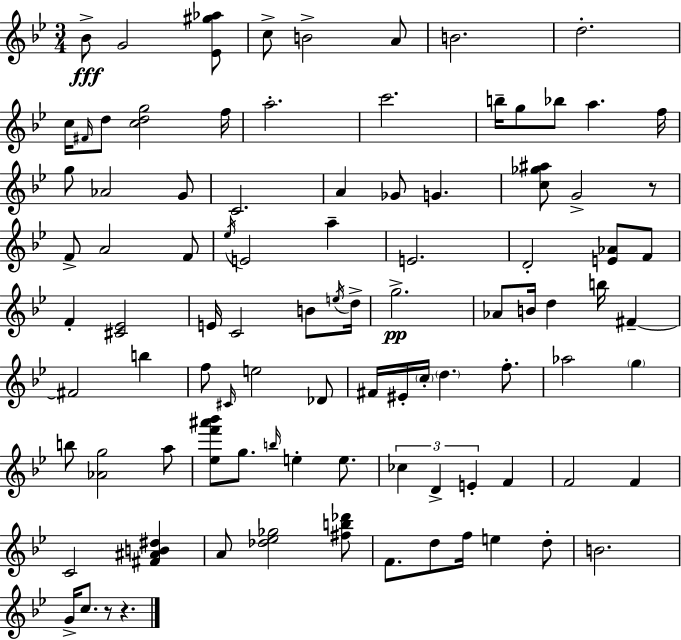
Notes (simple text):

Bb4/e G4/h [Eb4,G#5,Ab5]/e C5/e B4/h A4/e B4/h. D5/h. C5/s {F#4/s} D5/e [C5,D5,G5]/h F5/s A5/h. C6/h. B5/s G5/e Bb5/e A5/q. F5/s G5/e Ab4/h G4/e C4/h. A4/q Gb4/e G4/q. [C5,Gb5,A#5]/e G4/h R/e F4/e A4/h F4/e {Eb5/s} E4/h A5/q E4/h. D4/h [E4,Ab4]/e F4/e F4/q [C#4,Eb4]/h E4/s C4/h B4/e {E5/s} D5/s G5/h. Ab4/e B4/s D5/q B5/s F#4/q F#4/h B5/q F5/e {C#4/s} E5/h Db4/e F#4/s E#4/s C5/s D5/q. F5/e. Ab5/h G5/q B5/e [Ab4,G5]/h A5/e [Eb5,F6,A#6,Bb6]/e G5/e. {B5/s} E5/q E5/e. 3(Cb5/q D4/q E4/q) F4/q F4/h F4/q C4/h [F#4,A#4,B4,D#5]/q A4/e [Db5,Eb5,Gb5]/h [F#5,B5,Db6]/e F4/e. D5/e F5/s E5/q D5/e B4/h. G4/s C5/e. R/e R/q.